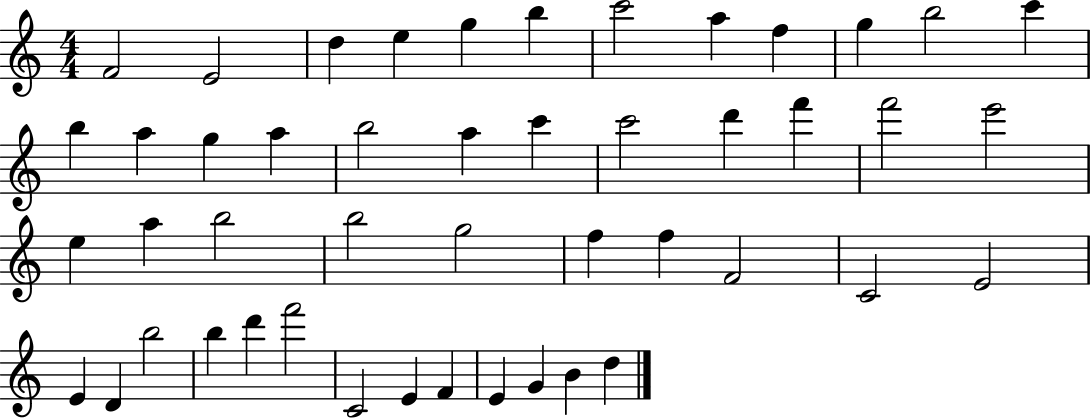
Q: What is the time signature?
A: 4/4